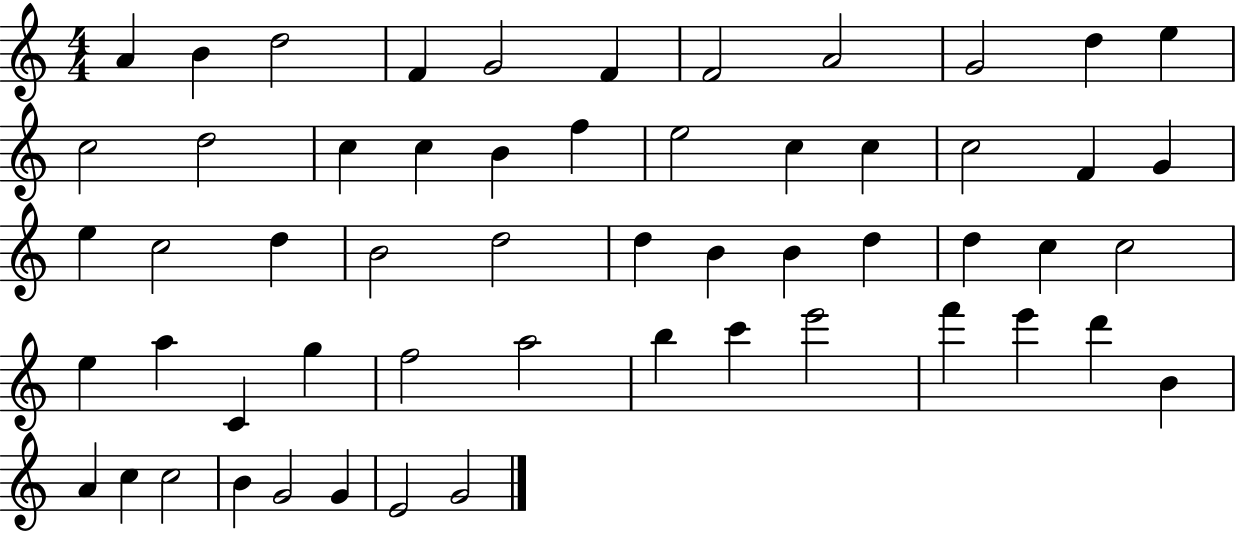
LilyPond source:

{
  \clef treble
  \numericTimeSignature
  \time 4/4
  \key c \major
  a'4 b'4 d''2 | f'4 g'2 f'4 | f'2 a'2 | g'2 d''4 e''4 | \break c''2 d''2 | c''4 c''4 b'4 f''4 | e''2 c''4 c''4 | c''2 f'4 g'4 | \break e''4 c''2 d''4 | b'2 d''2 | d''4 b'4 b'4 d''4 | d''4 c''4 c''2 | \break e''4 a''4 c'4 g''4 | f''2 a''2 | b''4 c'''4 e'''2 | f'''4 e'''4 d'''4 b'4 | \break a'4 c''4 c''2 | b'4 g'2 g'4 | e'2 g'2 | \bar "|."
}